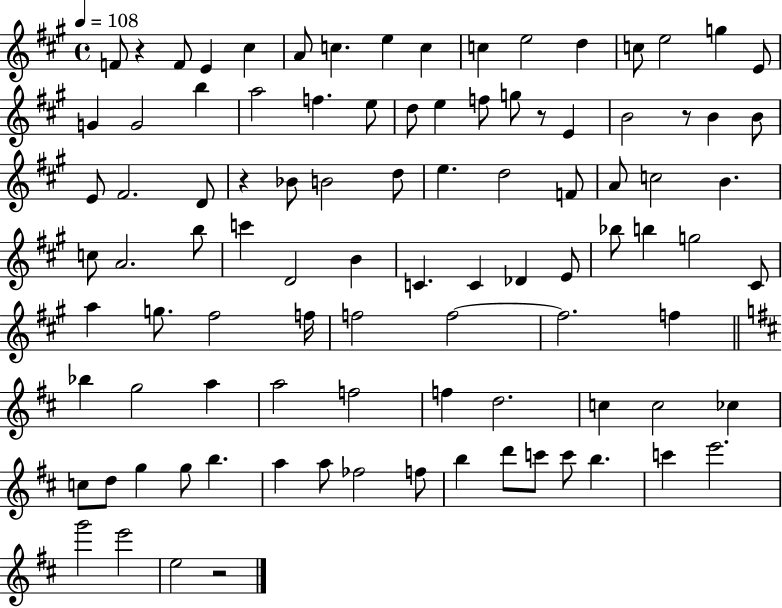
X:1
T:
M:C
L:1/8
Q:1/4=108
K:A
=F z2 =F E2 c2 | A =c3 e2 =c2 | =c2 e4 d2 | =c e4 =g2 E |
=G2 =G4 b2 | a4 =f3 e | d e2 =f =g z E2 | B4 z B2 B |
E F6 D | z2 _B =B4 d | e3 d4 =F | A =c4 B3 |
=c A6 b | =c'2 D4 B2 | =C3 =C2 _D2 E | _b =b2 =g4 C |
a2 =g3/2 f4 =f/2 | =f4 =f4- | =f6 =f2 ||
K:D
_b2 g4 a2 | a4 =f4 | =f2 d6 | =c2 =c4 _c2 |
=c d g2 g b3 | a2 a _f4 =f | b2 d' =c' =c' b3 | =c'2 e'6 |
g'4 e'4 | e4 z4 |]